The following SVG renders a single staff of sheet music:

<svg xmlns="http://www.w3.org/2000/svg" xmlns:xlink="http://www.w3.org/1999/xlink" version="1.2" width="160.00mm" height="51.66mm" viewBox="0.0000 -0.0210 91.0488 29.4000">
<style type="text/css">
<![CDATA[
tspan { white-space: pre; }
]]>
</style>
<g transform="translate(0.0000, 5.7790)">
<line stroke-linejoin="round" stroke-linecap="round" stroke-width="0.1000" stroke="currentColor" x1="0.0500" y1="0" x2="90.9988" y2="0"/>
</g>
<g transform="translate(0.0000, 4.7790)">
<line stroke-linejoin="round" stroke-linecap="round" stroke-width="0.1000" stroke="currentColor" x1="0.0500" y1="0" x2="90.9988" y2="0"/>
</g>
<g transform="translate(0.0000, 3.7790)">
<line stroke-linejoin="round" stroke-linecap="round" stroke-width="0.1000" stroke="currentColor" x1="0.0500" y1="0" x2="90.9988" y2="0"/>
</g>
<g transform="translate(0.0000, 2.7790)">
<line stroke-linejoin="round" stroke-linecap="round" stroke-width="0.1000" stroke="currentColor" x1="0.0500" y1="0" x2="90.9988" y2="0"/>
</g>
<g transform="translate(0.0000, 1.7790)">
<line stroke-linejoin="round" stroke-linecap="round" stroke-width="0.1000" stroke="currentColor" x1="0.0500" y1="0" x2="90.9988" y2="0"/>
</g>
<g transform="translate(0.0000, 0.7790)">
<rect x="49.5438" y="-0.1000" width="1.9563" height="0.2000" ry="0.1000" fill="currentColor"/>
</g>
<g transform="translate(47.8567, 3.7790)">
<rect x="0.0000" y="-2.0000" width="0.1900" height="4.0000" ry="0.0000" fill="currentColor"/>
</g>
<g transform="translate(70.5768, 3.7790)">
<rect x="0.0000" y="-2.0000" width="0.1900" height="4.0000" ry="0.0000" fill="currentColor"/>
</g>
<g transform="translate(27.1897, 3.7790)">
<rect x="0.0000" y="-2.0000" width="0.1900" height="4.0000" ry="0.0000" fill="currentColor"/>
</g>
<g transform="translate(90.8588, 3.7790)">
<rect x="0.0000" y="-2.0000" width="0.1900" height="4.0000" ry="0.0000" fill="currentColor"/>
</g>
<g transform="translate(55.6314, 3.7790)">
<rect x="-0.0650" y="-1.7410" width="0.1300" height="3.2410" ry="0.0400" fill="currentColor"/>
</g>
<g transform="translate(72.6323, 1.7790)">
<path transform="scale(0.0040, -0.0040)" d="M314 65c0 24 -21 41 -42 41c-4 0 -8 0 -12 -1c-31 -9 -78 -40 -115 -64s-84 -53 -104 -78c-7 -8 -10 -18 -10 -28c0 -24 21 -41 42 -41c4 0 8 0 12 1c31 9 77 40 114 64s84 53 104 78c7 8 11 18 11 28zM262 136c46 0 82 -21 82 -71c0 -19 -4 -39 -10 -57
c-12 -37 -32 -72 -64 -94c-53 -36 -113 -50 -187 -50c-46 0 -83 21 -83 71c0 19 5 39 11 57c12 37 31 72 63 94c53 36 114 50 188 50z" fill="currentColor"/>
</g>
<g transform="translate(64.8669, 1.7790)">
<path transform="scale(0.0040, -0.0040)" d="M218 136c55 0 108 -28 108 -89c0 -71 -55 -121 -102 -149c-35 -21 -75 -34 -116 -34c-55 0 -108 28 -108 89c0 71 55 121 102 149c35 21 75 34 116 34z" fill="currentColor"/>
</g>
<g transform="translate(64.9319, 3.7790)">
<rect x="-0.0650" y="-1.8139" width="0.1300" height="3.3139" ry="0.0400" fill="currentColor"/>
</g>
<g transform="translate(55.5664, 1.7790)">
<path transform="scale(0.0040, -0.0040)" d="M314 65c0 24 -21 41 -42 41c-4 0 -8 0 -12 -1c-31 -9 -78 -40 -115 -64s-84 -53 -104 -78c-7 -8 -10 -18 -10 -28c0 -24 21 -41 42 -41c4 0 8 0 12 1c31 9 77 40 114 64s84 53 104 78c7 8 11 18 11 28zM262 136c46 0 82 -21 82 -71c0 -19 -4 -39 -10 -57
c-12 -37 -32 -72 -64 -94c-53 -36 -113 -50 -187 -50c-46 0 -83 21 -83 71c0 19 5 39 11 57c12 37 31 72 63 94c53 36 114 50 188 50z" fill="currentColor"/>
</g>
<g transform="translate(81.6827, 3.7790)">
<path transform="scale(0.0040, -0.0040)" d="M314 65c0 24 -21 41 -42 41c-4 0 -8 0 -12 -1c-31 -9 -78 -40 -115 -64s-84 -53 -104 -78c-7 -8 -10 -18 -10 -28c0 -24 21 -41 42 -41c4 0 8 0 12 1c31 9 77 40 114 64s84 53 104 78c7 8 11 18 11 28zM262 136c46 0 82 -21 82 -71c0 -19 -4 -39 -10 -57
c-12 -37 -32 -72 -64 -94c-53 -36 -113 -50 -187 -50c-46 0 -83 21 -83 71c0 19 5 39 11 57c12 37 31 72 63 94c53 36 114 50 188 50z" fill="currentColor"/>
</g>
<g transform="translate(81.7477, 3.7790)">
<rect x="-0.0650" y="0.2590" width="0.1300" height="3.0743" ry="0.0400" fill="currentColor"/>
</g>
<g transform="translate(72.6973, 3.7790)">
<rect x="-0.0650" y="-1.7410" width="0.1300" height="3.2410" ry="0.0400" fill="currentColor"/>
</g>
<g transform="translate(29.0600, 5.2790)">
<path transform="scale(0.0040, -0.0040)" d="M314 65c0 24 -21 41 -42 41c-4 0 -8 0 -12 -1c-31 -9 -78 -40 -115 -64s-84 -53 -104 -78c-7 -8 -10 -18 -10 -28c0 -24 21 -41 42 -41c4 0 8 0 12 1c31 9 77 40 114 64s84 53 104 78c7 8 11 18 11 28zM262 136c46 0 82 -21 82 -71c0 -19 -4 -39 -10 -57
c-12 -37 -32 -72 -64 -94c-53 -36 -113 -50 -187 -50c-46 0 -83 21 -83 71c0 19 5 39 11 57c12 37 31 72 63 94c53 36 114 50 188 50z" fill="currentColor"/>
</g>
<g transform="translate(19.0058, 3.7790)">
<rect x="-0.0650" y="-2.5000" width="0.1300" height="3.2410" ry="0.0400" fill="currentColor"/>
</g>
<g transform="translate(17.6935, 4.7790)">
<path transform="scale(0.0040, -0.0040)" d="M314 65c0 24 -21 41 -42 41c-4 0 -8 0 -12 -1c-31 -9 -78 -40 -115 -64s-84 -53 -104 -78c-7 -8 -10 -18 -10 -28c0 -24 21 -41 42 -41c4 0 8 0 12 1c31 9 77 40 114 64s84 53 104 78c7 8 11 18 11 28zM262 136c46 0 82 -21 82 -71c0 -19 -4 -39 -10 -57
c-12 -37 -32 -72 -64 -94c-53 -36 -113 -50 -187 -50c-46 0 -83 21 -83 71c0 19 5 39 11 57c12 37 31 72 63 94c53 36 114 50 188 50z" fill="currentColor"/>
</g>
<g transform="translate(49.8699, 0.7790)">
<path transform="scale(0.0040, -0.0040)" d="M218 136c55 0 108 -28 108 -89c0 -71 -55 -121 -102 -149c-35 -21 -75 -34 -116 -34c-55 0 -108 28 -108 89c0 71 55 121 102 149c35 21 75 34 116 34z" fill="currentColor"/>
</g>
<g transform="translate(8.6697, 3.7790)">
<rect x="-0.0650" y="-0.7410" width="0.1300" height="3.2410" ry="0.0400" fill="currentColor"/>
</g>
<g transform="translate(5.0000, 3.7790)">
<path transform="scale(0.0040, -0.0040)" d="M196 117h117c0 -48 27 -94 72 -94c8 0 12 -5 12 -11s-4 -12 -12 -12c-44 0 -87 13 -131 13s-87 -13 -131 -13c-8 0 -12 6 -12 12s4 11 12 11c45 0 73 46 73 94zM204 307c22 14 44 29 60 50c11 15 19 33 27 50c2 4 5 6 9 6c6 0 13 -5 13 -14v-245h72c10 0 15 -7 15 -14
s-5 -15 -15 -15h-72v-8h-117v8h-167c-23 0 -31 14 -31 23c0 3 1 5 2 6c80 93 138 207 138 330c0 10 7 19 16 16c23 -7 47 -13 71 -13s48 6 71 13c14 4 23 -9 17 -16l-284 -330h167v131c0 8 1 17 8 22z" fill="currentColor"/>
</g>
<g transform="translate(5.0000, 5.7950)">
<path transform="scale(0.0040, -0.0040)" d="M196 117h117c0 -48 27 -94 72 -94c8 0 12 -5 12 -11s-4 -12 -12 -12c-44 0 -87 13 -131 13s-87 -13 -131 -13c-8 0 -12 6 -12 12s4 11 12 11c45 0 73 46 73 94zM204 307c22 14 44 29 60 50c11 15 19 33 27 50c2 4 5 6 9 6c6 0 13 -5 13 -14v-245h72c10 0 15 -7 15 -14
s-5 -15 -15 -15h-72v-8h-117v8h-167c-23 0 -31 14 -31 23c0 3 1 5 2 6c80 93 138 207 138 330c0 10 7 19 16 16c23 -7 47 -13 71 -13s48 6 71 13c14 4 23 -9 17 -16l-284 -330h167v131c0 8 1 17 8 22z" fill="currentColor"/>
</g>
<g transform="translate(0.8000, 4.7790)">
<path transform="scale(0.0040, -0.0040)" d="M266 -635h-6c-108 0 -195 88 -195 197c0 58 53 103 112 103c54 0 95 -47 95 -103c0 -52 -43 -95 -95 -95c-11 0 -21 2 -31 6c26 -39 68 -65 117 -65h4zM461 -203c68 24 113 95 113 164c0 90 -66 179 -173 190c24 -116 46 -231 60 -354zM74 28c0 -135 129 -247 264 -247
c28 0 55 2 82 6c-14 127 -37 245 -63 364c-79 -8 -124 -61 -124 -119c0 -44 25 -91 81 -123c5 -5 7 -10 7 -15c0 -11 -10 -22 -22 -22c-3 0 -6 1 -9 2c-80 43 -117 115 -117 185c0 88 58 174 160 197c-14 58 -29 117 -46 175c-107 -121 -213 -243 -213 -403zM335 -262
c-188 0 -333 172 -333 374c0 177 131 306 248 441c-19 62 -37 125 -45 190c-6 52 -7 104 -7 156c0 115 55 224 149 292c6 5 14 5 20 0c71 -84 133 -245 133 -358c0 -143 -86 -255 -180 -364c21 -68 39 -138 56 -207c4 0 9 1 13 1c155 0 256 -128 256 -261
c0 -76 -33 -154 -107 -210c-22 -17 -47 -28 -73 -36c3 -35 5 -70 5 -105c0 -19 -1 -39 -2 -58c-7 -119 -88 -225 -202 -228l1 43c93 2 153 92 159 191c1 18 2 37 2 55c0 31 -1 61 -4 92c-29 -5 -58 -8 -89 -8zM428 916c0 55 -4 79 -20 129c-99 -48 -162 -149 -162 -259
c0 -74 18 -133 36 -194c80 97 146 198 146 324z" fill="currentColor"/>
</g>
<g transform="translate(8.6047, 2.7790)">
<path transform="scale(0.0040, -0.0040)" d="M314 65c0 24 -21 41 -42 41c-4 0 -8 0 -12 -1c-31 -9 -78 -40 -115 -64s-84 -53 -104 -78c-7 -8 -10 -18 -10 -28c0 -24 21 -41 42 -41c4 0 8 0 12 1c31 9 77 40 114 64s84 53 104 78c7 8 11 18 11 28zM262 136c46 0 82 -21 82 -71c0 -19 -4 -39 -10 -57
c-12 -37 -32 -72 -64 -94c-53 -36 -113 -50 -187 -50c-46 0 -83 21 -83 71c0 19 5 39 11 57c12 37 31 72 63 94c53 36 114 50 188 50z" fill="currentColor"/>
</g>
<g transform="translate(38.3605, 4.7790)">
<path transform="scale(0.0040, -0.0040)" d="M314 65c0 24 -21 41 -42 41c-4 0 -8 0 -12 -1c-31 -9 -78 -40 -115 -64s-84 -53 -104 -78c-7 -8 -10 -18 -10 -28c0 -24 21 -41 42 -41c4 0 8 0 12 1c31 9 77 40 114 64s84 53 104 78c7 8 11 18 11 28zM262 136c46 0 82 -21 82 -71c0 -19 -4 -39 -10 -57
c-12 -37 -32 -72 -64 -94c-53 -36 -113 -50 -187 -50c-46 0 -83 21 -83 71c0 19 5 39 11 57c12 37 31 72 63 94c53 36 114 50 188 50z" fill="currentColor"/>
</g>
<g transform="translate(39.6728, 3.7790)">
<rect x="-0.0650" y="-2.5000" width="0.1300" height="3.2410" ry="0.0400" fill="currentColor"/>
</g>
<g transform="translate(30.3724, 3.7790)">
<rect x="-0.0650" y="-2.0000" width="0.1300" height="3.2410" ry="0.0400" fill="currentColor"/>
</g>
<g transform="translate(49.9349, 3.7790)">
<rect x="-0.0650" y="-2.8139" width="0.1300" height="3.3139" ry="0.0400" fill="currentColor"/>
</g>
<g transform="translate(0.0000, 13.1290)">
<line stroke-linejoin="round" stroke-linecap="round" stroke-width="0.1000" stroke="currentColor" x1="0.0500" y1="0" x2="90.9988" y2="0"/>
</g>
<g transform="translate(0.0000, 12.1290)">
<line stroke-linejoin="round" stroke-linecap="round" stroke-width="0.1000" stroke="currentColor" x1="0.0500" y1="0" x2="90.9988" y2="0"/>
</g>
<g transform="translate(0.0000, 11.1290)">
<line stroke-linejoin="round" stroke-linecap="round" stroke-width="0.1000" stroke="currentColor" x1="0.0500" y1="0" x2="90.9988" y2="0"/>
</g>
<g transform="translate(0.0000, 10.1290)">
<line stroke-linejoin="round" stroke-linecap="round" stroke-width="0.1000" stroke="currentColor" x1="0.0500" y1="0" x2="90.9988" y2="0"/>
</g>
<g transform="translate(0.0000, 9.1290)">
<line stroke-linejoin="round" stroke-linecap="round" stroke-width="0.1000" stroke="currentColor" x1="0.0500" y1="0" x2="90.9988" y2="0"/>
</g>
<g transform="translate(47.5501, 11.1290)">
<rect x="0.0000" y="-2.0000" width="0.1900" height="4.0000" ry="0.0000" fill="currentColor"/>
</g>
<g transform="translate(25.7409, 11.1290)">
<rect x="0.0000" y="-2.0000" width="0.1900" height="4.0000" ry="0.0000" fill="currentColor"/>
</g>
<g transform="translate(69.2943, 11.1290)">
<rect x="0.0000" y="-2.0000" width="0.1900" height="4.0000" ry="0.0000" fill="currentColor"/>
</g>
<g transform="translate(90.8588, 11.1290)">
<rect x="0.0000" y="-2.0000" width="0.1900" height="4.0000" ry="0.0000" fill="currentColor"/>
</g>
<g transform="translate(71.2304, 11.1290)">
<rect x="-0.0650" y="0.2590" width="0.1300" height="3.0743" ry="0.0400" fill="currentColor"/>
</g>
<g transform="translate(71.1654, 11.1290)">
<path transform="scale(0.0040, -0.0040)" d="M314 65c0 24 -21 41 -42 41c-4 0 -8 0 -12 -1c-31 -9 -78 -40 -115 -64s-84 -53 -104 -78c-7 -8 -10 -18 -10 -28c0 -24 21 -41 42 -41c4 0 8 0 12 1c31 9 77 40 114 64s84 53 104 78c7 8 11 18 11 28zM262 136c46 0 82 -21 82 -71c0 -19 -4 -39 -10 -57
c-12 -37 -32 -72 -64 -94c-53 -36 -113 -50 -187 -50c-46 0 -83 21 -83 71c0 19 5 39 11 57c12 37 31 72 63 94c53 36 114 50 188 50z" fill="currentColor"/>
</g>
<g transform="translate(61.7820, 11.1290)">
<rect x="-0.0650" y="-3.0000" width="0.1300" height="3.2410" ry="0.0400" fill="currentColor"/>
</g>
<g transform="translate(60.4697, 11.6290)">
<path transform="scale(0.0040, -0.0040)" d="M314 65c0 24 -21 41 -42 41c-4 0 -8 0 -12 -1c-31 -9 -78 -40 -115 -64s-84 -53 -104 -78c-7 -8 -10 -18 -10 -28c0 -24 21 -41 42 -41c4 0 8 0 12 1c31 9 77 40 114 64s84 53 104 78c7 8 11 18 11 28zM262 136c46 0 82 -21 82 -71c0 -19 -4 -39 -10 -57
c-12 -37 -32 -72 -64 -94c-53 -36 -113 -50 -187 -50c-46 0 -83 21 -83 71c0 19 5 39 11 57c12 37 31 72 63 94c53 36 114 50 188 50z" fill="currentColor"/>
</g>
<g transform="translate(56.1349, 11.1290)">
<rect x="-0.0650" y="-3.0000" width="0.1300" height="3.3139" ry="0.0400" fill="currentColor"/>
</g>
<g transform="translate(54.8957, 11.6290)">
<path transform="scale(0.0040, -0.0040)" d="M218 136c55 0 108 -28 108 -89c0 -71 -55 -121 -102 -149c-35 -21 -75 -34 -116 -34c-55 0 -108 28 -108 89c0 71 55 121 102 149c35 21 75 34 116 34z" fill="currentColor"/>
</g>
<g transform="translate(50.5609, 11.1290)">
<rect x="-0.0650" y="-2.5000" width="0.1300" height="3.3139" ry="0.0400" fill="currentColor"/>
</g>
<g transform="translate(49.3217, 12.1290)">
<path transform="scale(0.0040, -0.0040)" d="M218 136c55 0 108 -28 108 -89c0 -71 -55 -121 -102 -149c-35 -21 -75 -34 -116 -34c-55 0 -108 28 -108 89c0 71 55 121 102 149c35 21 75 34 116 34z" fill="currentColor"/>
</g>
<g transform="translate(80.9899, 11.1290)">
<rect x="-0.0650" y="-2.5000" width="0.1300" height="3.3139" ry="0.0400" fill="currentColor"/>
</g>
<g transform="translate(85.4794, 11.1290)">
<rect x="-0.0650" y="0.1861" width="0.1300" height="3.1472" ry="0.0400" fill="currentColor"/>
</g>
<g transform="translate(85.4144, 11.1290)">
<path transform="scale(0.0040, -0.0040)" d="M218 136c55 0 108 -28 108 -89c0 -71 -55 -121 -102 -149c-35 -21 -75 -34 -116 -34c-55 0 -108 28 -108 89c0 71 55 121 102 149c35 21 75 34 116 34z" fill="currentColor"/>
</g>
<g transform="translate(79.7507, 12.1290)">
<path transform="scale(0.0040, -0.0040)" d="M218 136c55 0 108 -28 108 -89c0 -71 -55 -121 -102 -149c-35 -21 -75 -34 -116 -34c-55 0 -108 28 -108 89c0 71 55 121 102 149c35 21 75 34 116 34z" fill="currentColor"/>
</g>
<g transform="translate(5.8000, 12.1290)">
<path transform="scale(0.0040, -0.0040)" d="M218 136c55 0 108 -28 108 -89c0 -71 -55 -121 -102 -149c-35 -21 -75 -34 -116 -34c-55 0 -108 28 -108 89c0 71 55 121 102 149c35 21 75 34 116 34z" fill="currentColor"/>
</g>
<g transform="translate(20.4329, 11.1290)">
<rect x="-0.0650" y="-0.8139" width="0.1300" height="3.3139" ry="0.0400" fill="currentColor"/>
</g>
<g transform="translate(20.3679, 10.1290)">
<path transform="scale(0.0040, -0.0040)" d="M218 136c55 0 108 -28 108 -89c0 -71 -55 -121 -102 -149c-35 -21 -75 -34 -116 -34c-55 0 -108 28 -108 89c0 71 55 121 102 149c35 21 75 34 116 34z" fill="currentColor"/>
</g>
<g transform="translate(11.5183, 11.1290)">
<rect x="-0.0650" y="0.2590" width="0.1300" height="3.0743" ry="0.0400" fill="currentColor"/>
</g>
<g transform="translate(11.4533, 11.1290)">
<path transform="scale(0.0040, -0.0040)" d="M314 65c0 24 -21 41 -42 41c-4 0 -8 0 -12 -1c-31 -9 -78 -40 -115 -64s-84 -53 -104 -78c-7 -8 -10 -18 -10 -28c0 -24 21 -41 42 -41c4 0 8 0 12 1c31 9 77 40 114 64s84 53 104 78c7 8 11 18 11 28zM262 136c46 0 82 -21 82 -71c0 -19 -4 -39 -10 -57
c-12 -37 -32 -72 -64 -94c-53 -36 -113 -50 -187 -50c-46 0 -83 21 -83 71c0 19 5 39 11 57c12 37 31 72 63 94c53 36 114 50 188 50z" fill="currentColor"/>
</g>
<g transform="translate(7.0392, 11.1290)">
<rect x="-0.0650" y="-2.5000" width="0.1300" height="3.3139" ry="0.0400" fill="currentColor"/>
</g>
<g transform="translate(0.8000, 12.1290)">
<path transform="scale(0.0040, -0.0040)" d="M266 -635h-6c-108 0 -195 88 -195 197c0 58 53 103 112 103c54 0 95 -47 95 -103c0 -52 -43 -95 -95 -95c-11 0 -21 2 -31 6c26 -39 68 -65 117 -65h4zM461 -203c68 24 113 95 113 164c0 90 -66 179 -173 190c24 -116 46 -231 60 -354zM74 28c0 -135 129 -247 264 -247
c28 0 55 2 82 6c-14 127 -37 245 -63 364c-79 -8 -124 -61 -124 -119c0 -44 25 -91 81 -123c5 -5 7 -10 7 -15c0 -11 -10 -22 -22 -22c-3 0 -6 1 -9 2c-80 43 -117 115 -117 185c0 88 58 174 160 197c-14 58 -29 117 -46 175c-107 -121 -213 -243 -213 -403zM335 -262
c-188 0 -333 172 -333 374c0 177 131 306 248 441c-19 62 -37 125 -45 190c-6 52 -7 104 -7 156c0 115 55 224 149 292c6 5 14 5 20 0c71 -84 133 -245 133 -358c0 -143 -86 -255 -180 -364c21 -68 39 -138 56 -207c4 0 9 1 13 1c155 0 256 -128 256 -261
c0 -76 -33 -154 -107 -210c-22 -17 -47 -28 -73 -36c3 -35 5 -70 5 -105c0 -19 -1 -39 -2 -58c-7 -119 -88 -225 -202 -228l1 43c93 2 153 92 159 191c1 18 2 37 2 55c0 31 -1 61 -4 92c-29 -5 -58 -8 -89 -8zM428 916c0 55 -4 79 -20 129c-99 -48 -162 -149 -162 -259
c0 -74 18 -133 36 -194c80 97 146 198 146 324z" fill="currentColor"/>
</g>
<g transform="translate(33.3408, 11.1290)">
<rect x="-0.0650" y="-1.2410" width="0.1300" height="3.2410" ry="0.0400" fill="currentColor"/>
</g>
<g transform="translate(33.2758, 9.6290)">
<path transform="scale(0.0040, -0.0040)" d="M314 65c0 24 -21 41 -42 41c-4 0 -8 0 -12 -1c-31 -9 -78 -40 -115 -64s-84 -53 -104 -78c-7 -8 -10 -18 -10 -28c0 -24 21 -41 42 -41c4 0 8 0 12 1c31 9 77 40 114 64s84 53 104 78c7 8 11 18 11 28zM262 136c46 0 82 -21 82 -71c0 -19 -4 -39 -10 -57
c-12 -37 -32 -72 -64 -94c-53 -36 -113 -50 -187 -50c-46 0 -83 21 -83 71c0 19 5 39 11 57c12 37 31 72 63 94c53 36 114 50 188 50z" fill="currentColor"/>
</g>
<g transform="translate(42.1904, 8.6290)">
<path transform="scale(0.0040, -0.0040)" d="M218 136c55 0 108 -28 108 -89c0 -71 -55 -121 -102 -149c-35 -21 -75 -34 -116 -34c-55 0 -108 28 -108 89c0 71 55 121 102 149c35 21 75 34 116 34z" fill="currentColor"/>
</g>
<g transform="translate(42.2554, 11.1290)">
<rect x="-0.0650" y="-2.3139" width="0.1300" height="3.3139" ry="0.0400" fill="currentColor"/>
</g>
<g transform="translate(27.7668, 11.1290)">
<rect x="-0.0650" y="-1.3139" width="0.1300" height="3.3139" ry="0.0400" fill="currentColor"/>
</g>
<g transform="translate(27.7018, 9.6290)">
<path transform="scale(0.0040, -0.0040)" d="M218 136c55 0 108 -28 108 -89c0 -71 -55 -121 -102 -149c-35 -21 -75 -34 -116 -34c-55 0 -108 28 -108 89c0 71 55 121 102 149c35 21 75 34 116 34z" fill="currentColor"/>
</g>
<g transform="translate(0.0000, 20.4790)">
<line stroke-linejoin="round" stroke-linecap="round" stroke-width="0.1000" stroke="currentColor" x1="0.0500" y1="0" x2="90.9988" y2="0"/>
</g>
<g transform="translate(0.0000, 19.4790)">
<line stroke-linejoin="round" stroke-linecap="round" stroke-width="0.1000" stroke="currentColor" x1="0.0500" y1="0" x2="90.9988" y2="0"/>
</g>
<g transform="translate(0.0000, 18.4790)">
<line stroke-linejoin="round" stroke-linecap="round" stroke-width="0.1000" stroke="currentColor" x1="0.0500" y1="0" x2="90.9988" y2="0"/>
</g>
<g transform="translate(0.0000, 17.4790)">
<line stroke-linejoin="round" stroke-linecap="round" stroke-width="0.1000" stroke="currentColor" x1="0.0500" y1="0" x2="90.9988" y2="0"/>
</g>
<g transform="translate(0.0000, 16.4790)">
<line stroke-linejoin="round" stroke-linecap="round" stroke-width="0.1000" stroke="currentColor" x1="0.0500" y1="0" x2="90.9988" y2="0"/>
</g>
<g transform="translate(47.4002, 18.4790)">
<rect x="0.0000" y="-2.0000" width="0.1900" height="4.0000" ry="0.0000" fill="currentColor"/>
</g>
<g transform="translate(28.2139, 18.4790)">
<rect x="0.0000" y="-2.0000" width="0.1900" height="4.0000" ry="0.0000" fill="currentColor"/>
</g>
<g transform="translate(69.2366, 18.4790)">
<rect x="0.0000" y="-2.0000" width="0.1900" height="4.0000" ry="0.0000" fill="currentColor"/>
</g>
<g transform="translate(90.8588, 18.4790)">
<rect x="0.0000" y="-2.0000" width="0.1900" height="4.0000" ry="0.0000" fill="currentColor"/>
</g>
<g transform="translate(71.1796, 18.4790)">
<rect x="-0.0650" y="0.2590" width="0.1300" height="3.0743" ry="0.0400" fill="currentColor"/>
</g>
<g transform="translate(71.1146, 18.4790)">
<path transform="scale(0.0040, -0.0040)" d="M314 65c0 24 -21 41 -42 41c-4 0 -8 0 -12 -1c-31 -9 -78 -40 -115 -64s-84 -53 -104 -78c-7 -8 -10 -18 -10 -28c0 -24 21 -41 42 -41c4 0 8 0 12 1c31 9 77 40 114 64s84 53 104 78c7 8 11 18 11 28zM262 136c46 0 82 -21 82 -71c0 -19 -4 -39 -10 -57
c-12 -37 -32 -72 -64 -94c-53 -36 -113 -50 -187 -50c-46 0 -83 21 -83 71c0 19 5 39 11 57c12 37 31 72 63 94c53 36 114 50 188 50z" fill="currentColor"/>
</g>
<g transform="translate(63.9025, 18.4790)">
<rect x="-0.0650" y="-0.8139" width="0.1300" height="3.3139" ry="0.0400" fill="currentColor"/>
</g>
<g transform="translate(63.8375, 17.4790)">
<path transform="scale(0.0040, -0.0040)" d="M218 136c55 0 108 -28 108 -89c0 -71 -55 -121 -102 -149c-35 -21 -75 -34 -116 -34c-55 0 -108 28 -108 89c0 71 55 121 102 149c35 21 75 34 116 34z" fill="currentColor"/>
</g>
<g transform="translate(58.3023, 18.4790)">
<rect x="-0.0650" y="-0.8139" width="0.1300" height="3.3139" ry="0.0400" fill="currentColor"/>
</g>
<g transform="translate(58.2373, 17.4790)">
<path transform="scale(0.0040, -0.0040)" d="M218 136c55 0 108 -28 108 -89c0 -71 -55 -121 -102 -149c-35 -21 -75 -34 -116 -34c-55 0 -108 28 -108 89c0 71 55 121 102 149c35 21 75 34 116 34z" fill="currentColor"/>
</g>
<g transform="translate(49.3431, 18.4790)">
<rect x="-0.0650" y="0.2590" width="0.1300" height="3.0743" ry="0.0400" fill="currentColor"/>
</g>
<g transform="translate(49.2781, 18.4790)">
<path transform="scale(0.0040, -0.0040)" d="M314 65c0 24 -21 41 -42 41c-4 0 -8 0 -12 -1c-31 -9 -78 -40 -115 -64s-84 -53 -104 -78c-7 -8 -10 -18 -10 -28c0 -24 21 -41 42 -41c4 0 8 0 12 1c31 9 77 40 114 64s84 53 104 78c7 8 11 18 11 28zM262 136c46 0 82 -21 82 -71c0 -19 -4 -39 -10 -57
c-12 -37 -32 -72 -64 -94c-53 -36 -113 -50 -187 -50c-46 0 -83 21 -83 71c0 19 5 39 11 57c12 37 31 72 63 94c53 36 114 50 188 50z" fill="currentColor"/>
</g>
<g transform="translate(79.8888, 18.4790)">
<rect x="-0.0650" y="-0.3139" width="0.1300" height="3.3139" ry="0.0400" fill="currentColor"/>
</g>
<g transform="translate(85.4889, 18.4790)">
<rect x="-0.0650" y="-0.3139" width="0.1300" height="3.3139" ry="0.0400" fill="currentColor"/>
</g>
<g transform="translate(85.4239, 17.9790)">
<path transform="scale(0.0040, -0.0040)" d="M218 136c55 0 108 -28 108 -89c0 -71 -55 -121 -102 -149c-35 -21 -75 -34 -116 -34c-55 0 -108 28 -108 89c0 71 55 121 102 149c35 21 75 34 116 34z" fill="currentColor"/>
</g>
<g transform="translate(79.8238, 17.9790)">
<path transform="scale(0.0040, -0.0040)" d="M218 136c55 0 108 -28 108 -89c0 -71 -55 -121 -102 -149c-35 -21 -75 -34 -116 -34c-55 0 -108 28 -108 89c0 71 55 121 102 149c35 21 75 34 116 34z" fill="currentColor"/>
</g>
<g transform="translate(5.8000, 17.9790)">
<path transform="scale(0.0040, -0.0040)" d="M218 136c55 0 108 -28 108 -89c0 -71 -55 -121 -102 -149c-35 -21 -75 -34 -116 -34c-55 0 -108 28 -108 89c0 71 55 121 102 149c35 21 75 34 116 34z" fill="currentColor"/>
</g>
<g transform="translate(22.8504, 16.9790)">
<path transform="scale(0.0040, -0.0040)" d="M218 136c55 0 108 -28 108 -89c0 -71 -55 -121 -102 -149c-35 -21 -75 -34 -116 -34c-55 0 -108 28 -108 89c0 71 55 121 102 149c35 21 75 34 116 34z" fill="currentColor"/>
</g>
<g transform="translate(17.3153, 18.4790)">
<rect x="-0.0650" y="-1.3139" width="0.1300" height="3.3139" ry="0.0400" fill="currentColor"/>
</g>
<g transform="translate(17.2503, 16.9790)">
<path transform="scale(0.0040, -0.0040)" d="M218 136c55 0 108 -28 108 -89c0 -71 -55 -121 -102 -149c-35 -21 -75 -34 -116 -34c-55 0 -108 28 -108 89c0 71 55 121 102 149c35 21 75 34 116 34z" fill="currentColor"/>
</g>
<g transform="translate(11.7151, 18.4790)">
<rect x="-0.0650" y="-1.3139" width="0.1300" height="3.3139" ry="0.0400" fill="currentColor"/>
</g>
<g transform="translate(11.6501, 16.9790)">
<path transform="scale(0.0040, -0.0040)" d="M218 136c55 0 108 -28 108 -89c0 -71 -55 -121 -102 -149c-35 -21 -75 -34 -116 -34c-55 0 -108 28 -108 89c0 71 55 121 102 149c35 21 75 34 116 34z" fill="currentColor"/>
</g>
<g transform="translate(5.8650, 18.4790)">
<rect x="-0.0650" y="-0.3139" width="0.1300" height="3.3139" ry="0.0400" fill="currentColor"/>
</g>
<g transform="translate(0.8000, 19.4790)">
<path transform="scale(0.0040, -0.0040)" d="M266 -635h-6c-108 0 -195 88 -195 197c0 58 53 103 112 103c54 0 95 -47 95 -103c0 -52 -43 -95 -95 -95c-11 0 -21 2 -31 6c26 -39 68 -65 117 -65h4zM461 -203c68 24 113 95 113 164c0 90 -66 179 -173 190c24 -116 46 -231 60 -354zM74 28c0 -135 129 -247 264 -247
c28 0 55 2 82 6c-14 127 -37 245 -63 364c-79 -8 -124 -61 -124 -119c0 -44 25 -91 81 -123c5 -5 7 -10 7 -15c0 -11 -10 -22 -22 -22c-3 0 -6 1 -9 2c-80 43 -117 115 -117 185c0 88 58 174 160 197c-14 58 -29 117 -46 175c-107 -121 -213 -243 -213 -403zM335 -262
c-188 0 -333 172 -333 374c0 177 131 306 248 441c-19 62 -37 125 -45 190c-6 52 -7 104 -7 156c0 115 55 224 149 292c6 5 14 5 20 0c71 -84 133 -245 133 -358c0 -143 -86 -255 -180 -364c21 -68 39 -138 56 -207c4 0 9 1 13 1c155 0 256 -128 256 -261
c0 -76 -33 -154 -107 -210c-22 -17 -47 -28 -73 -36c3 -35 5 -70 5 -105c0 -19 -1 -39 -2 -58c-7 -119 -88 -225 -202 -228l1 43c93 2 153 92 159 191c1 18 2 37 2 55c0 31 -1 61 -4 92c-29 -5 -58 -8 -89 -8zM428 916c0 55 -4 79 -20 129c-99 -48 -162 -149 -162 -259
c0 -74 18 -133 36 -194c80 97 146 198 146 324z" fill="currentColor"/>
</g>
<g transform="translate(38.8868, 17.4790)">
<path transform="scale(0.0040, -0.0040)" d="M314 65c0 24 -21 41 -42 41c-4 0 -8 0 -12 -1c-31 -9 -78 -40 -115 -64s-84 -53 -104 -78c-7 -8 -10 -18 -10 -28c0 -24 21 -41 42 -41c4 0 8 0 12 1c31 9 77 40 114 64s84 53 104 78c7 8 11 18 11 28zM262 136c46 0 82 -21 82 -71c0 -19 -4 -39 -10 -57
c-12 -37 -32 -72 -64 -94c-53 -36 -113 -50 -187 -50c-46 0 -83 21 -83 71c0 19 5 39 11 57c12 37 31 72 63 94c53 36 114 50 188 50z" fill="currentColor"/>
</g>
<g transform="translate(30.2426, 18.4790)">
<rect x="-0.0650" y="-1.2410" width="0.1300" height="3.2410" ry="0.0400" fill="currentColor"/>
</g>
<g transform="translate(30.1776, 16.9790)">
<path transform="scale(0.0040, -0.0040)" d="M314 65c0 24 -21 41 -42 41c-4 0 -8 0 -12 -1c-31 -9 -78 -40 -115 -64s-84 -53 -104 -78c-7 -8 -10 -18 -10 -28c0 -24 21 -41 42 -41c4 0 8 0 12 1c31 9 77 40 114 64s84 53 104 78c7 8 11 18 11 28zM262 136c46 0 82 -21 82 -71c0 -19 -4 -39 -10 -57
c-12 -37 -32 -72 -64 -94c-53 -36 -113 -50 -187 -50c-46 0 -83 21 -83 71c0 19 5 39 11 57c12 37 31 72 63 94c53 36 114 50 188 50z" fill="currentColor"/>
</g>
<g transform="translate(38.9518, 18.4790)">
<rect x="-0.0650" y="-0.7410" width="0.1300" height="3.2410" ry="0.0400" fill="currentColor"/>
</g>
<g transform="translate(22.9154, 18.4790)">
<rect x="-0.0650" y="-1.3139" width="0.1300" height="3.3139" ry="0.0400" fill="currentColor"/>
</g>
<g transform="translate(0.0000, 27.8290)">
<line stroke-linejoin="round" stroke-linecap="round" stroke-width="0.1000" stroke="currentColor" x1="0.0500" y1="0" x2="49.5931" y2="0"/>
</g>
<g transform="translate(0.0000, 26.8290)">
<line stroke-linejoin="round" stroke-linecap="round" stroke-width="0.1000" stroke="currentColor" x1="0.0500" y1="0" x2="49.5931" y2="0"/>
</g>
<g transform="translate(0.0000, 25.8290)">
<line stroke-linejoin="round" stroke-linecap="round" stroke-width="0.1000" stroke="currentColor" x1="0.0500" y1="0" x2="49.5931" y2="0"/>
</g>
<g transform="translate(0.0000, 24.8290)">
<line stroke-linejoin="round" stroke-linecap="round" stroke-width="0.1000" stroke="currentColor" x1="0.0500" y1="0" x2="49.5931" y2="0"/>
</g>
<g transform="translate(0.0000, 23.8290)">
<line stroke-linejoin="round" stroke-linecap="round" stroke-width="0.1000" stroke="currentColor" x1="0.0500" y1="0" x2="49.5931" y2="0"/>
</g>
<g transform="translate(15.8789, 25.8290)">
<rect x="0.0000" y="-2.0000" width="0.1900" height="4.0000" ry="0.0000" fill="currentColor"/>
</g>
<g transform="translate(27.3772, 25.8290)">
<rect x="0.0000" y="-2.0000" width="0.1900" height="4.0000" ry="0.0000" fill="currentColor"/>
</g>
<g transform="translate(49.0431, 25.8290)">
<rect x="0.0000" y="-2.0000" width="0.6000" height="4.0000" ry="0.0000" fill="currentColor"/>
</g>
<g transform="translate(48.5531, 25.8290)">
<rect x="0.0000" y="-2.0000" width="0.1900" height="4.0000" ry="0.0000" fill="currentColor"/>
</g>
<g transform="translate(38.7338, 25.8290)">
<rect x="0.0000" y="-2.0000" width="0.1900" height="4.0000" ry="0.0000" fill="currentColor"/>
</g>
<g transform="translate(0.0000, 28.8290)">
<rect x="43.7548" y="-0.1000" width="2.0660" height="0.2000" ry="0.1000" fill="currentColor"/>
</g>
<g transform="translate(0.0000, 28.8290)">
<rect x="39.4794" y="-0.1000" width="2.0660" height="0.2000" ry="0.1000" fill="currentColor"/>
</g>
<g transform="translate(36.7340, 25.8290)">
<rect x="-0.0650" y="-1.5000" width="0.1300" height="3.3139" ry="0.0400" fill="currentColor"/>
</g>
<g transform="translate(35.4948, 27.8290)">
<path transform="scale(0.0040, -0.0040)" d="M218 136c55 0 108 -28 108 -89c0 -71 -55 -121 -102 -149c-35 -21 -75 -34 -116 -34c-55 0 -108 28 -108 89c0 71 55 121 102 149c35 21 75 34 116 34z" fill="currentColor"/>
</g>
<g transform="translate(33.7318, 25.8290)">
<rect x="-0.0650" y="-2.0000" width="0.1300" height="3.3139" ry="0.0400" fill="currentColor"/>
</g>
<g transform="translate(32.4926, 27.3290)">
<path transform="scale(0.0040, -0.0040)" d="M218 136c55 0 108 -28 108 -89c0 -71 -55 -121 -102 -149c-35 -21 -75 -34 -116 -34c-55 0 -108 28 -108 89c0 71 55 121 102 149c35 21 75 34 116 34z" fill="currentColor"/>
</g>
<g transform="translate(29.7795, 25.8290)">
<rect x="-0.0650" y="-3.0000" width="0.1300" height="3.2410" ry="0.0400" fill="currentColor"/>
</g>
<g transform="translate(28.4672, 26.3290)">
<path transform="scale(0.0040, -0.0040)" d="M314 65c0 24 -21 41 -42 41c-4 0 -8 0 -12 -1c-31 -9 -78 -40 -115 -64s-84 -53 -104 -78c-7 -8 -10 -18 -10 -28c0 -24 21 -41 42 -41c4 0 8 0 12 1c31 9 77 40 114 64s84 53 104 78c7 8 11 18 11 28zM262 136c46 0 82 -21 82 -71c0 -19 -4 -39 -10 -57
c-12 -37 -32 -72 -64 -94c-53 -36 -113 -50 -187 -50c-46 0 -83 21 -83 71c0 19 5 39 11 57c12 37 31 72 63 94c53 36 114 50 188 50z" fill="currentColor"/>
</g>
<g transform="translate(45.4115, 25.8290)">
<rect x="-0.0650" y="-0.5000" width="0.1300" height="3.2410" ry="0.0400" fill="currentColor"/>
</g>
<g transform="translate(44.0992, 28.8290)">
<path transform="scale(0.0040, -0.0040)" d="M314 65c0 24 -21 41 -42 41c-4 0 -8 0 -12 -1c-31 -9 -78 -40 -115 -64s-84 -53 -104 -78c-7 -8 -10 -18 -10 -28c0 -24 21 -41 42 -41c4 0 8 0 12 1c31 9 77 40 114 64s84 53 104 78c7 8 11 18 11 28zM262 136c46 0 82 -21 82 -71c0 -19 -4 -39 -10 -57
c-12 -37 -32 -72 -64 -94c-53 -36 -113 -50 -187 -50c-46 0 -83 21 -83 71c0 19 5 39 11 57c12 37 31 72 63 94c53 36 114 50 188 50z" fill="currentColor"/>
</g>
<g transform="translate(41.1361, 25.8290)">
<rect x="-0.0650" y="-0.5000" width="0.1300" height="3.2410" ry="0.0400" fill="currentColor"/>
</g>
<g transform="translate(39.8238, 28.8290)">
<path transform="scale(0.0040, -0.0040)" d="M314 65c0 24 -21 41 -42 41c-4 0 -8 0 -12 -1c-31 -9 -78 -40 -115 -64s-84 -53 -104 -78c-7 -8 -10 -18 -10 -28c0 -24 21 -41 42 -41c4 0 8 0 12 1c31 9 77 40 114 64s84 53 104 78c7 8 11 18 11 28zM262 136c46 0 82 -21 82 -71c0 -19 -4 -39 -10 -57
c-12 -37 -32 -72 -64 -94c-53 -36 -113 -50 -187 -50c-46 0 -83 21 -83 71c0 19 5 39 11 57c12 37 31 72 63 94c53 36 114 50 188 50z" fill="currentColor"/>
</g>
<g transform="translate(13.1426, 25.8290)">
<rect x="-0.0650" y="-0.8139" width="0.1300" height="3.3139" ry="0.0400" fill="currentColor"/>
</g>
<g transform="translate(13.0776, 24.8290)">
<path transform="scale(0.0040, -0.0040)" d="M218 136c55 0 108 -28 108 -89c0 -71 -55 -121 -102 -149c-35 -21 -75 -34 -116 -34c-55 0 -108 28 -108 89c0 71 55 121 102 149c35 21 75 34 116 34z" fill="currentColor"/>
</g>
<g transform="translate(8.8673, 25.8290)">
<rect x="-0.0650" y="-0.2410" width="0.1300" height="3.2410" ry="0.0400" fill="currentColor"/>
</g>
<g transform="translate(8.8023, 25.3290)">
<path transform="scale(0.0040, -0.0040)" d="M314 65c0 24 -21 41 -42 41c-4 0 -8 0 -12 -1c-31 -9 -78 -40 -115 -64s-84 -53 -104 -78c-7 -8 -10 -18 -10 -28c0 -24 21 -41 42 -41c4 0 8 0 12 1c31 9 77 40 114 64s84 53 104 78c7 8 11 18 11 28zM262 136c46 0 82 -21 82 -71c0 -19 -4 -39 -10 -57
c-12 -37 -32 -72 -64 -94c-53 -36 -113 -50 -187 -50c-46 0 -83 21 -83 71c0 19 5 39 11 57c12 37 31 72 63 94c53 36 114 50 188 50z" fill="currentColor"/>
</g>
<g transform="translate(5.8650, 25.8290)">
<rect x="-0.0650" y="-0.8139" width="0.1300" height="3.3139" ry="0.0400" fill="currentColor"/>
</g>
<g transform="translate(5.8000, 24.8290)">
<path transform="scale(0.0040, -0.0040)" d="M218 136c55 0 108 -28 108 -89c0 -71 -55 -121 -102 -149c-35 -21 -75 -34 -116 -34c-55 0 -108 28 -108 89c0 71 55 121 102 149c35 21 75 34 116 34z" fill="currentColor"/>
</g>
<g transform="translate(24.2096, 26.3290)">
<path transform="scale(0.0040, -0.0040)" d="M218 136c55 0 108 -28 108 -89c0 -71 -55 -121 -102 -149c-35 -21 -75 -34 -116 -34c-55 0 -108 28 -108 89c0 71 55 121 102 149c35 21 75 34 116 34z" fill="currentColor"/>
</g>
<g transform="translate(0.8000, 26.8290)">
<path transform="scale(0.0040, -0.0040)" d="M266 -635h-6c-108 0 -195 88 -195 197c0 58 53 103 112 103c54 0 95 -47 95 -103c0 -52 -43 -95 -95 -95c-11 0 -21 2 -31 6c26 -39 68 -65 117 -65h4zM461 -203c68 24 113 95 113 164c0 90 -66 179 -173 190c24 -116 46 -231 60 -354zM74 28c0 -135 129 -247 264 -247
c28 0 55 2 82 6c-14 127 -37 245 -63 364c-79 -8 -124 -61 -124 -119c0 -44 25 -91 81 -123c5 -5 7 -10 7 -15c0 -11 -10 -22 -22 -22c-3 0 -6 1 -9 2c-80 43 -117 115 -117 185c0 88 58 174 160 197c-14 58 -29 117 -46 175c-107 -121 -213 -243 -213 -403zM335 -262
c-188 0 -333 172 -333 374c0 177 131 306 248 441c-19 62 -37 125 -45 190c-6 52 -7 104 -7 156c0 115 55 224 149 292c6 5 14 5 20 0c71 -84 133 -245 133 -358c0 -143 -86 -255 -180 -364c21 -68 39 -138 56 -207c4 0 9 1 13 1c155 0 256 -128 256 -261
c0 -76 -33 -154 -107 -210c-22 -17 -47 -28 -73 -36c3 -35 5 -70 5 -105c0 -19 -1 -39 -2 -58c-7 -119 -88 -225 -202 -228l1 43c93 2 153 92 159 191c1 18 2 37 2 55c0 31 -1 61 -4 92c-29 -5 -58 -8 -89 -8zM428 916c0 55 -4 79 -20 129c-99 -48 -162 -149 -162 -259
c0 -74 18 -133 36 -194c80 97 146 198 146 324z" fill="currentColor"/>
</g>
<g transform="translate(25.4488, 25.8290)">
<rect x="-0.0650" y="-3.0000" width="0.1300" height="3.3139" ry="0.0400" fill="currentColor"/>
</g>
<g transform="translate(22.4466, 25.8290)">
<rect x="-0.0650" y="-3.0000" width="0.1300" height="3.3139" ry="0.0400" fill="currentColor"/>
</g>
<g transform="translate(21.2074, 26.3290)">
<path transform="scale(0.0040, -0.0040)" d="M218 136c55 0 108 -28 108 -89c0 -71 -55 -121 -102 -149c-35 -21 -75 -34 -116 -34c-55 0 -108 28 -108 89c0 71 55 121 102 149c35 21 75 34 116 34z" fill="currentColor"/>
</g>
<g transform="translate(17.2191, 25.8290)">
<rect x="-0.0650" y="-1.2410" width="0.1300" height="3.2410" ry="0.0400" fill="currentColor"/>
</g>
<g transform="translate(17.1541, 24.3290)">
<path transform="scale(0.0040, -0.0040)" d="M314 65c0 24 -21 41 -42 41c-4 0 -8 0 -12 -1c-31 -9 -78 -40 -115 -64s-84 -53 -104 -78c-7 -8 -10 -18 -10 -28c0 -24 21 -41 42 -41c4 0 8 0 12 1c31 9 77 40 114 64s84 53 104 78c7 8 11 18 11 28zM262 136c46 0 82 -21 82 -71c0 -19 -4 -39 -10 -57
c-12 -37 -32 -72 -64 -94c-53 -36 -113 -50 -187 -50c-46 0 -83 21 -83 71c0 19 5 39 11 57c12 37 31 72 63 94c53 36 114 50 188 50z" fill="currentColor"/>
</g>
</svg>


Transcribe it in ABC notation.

X:1
T:
M:4/4
L:1/8
K:C
d4 G4 | F4 G4 | a2 f4 f2 | f4 B4 |
G2 B4 d2 | e2 e4 g2 | G2 A2 A4 | B4 G2 B2 |
c2 e2 e2 e2 | e4 d4 | B4 d2 d2 | B4 c2 c2 |
d2 c4 d2 | e4 A2 A2 | A4 F2 E2 | C4 C4 |]